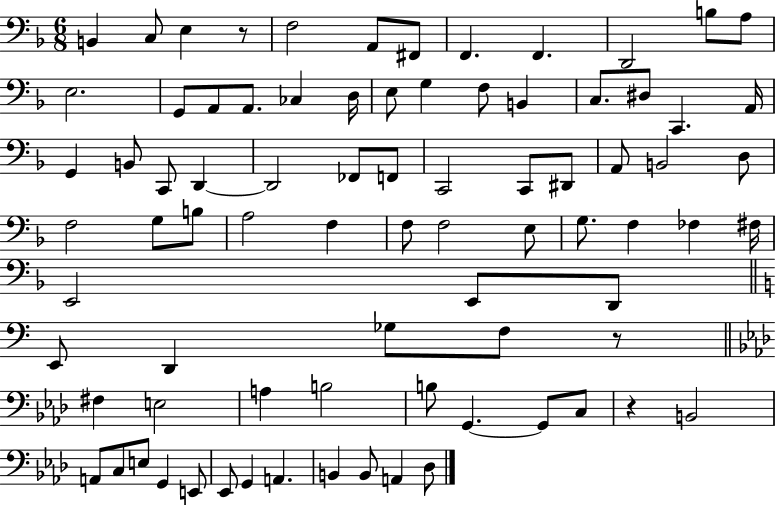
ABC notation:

X:1
T:
M:6/8
L:1/8
K:F clef=bass
=B,,2 C, E,2 z | F,4 A,, ^F,, | F,,3 F,,3 | D,,4 =B, A, |
E,6 | G,, A,, A,,3/2 _C,2 D,/2 | E, G,2 F, =B,,2 | C,3/2 ^D, C,,3 A,,/2 |
G,,2 =B,, C,, D,,2- | D,,4 _F,, =F,, | C,,4 C,, ^D,, | A,, =B,,4 D, |
F,4 G, =B, | A,4 F,2 | F, F,4 E, | G,3/2 F,2 _F,2 ^F,/2 |
E,,4 E,, D,, ||
K:C clef=bass
E,, D,,2 _G, F, z ||
K:Fm clef=bass
^F,2 =E,4 | =A,2 =B,4 | =B, G,,3- G,, C, | z2 =B,,4 |
=A,, C, =E, G,,2 =E,, | E,, G,,2 =A,,3 | =B,,2 =B,, =A,,2 D, |]